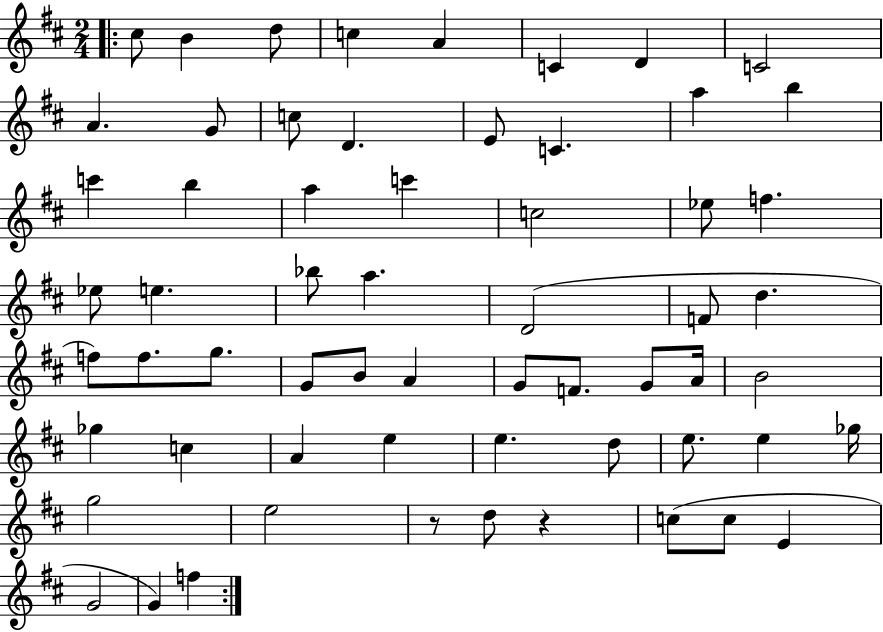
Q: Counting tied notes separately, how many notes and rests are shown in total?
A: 61